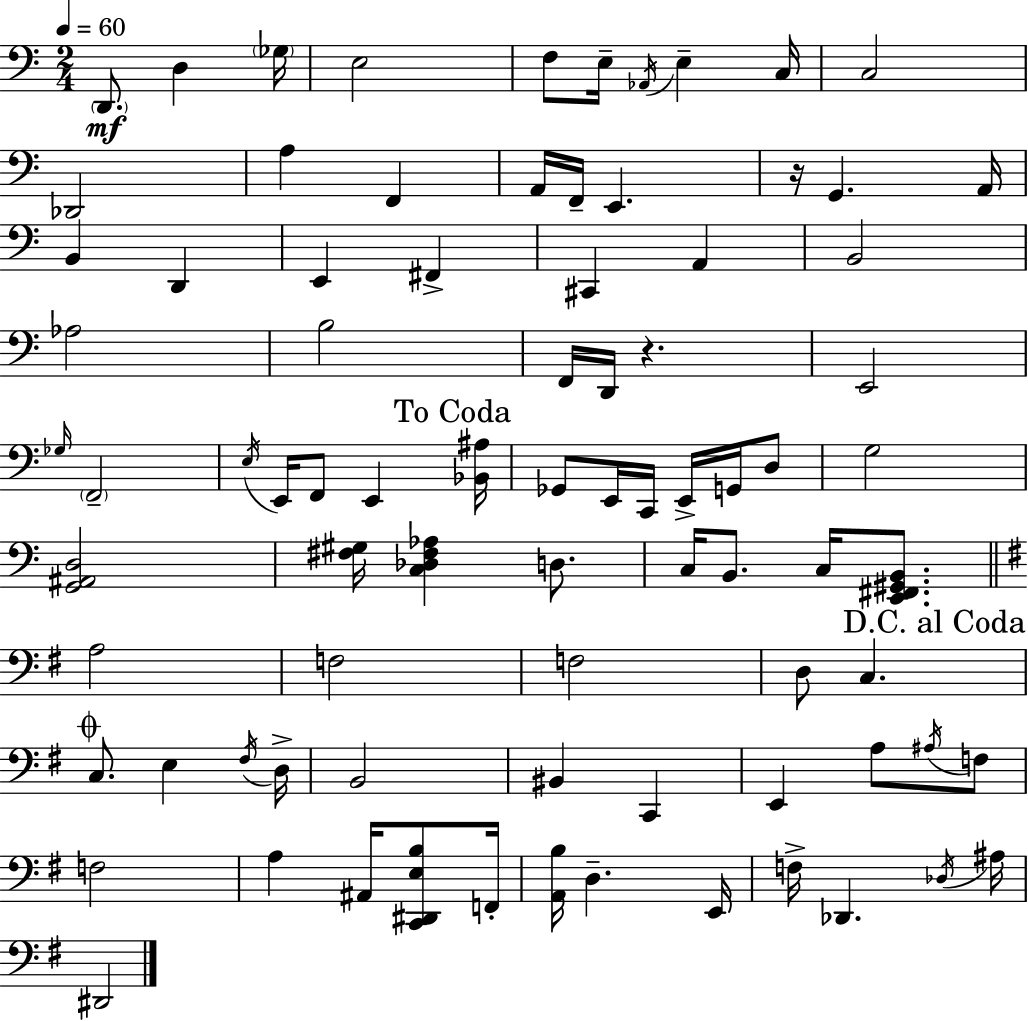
{
  \clef bass
  \numericTimeSignature
  \time 2/4
  \key a \minor
  \tempo 4 = 60
  \parenthesize d,8.\mf d4 \parenthesize ges16 | e2 | f8 e16-- \acciaccatura { aes,16 } e4-- c16 | c2 | \break des,2 | a4 f,4 | a,16 f,16-- e,4. | r16 g,4. a,16 | \break b,4 d,4 | e,4 fis,4-> | cis,4 a,4 | b,2 | \break aes2 | b2 | f,16 d,16 r4. | e,2 | \break \grace { ges16 } \parenthesize f,2-- | \acciaccatura { e16 } e,16 f,8 e,4 <bes, ais>16 | \once \override Score.RehearsalMark.break-visibility = #begin-of-line-invisible \once \override Score.RehearsalMark.self-alignment-X = #RIGHT \mark "To Coda" ges,8 e,16 c,16 e,16-> g,16 d8 | g2 | \break <g, ais, d>2 | <fis gis>16 <c des fis aes>4 d8. | c16 b,8. c16 <e, fis, gis, b,>8. | \bar "||" \break \key g \major a2 | f2 | f2 | d8 c4. | \break \once \override Score.RehearsalMark.break-visibility = #begin-of-line-invisible \once \override Score.RehearsalMark.self-alignment-X = #RIGHT \mark "D.C. al Coda" <>^\markup { \musicglyph "scripts.coda" } c8. e4 \acciaccatura { fis16 } d16-> | b,2 | bis,4 c,4 | e,4 a8 \acciaccatura { ais16 } f8 | \break f2 | a4 ais,16 <c, dis, e b>8 f,16-. | <a, b>16 d4.-- e,16 | f16-> des,4. \acciaccatura { des16 } ais16 | \break dis,2 | \bar "|."
}